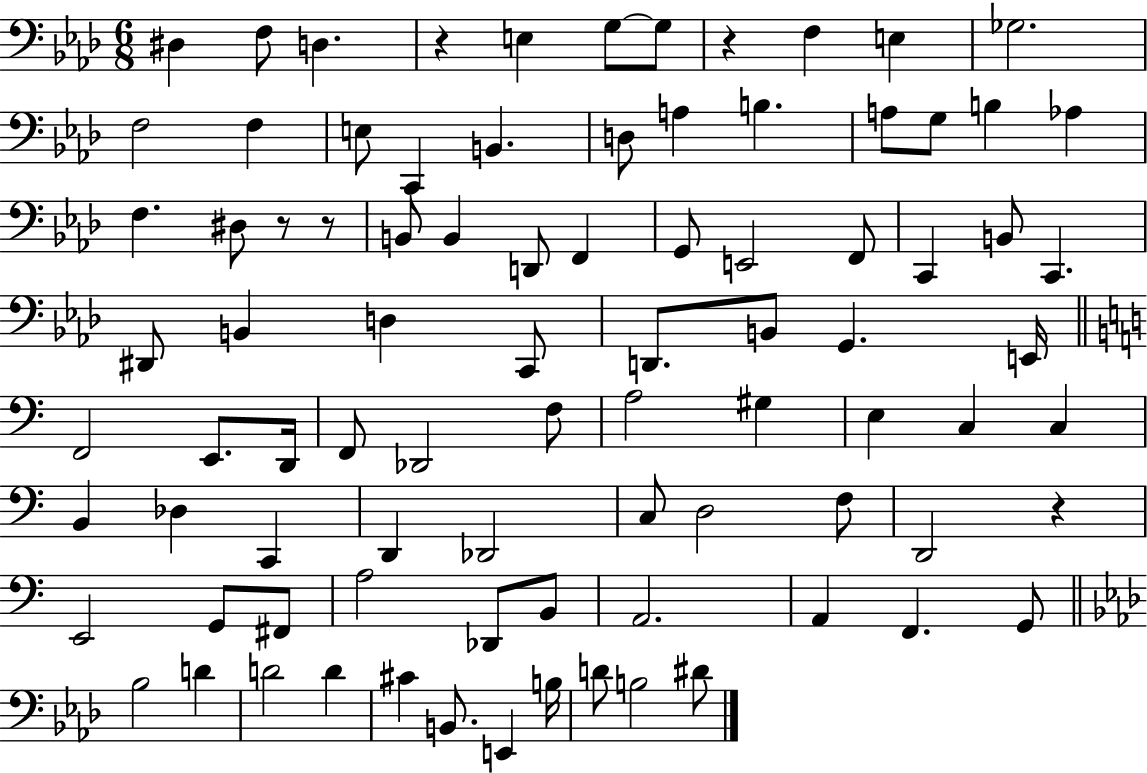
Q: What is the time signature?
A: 6/8